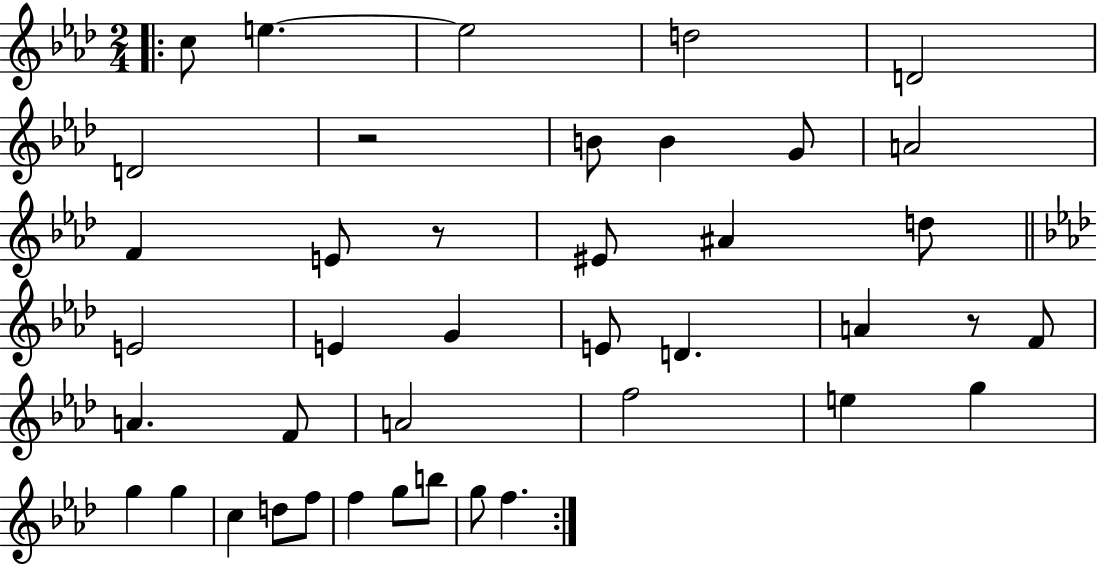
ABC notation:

X:1
T:
M:2/4
L:1/8
K:Ab
|: c =e3- | =e4 | =d4 | =D4 |
=D4 | z4 | =B =B2 G | =A4 |
F2 =E z | ^E ^A2 =d ||
K:Ab
=E4 | =E2 G2 | =E =D3 | =A2 z F |
=A3 F | =A4 | f4 | =e2 g2 |
g2 g2 | c2 =d f | f2 g =b | g f3 :|